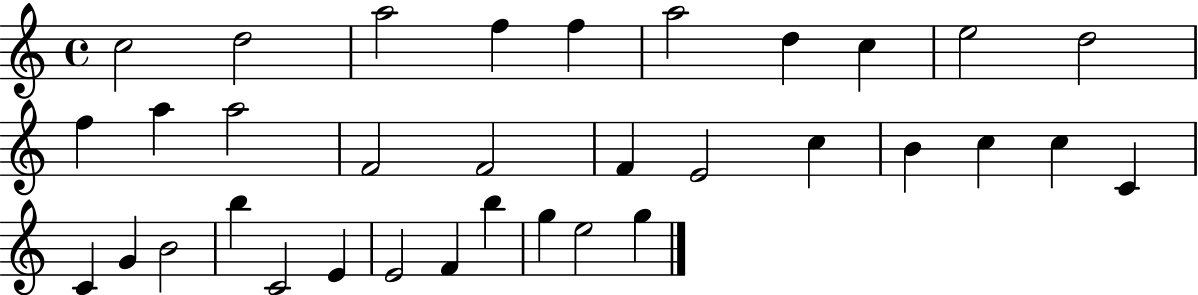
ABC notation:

X:1
T:
M:C
L:1/8
K:C
c4 d4 | a4 f2 f2 | a4 d2 c2 | e4 d4 |
f2 a2 a4 | F4 F4 | F2 E4 c2 | B2 c2 c2 C2 |
C2 G2 B4 | b2 C4 E2 | E4 F2 b2 | g2 e4 g2 |]